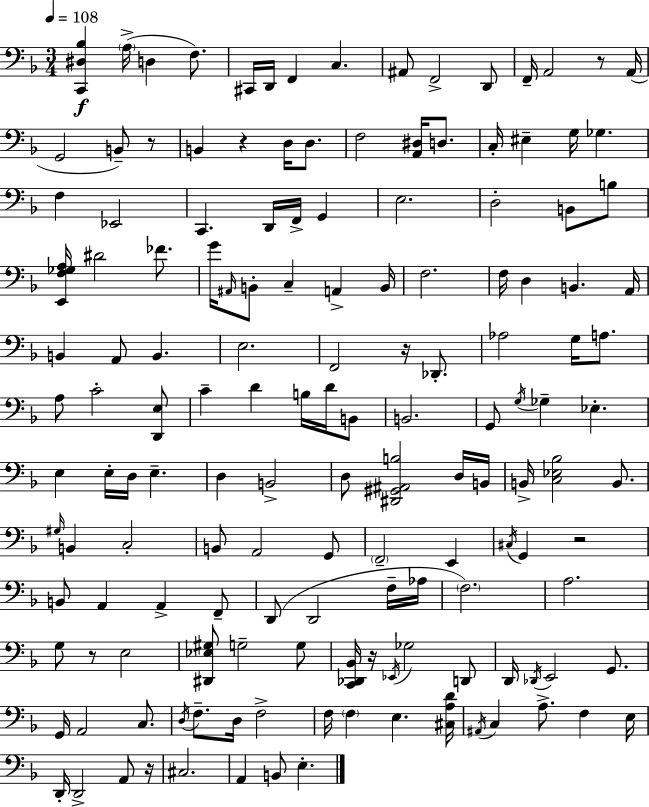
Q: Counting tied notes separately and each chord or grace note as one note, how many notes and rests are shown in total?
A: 149